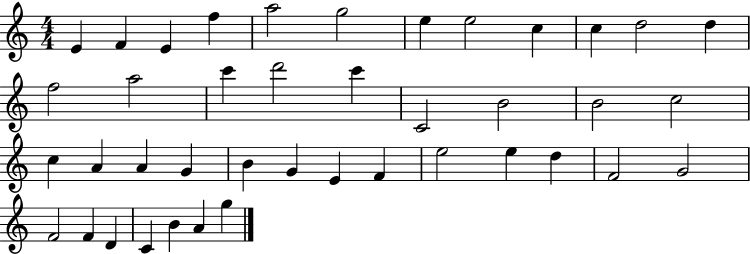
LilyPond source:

{
  \clef treble
  \numericTimeSignature
  \time 4/4
  \key c \major
  e'4 f'4 e'4 f''4 | a''2 g''2 | e''4 e''2 c''4 | c''4 d''2 d''4 | \break f''2 a''2 | c'''4 d'''2 c'''4 | c'2 b'2 | b'2 c''2 | \break c''4 a'4 a'4 g'4 | b'4 g'4 e'4 f'4 | e''2 e''4 d''4 | f'2 g'2 | \break f'2 f'4 d'4 | c'4 b'4 a'4 g''4 | \bar "|."
}